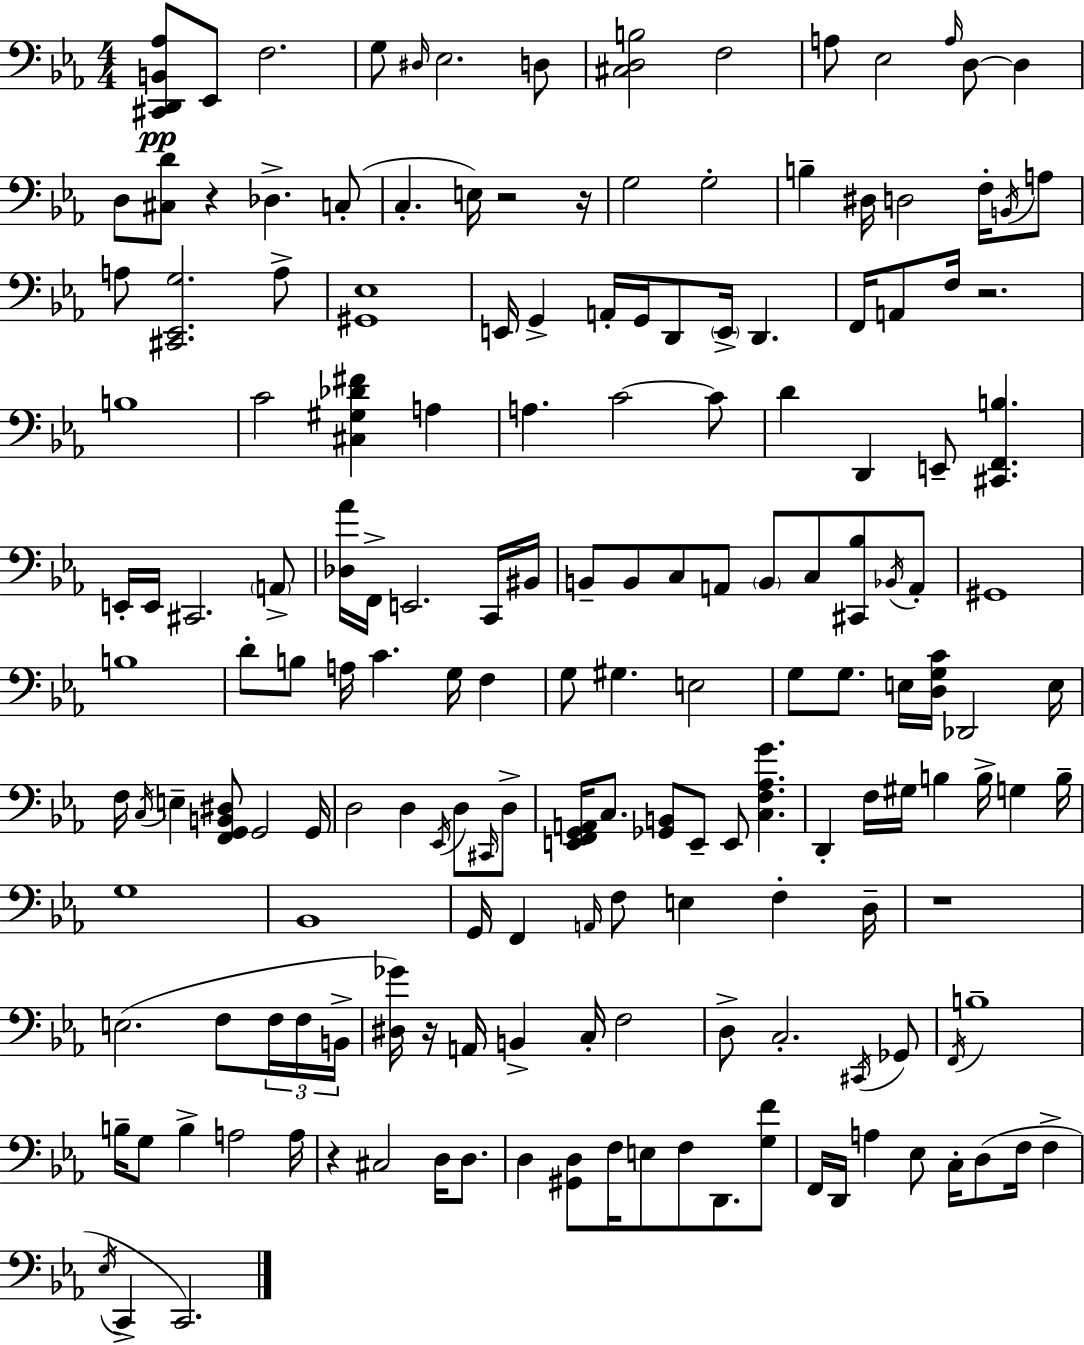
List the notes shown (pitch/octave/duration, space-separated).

[C#2,D2,B2,Ab3]/e Eb2/e F3/h. G3/e {D#3/s} Eb3/h. D3/e [C#3,D3,B3]/h F3/h A3/e Eb3/h {A3/s} D3/e D3/q D3/e [C#3,D4]/e R/q Db3/q. C3/e C3/q. E3/s R/h R/s G3/h G3/h B3/q D#3/s D3/h F3/s {B2/s} A3/e A3/e [C#2,Eb2,G3]/h. A3/e [G#2,Eb3]/w E2/s G2/q A2/s G2/s D2/e E2/s D2/q. F2/s A2/e F3/s R/h. B3/w C4/h [C#3,G#3,Db4,F#4]/q A3/q A3/q. C4/h C4/e D4/q D2/q E2/e [C#2,F2,B3]/q. E2/s E2/s C#2/h. A2/e [Db3,Ab4]/s F2/s E2/h. C2/s B#2/s B2/e B2/e C3/e A2/e B2/e C3/e [C#2,Bb3]/e {Bb2/s} A2/e G#2/w B3/w D4/e B3/e A3/s C4/q. G3/s F3/q G3/e G#3/q. E3/h G3/e G3/e. E3/s [D3,G3,C4]/s Db2/h E3/s F3/s {C3/s} E3/q [F2,G2,B2,D#3]/e G2/h G2/s D3/h D3/q {Eb2/s} D3/e {C#2/s} D3/e [E2,F2,G2,A2]/s C3/e. [Gb2,B2]/e E2/e E2/e [C3,F3,Ab3,G4]/q. D2/q F3/s G#3/s B3/q B3/s G3/q B3/s G3/w Bb2/w G2/s F2/q {A2/s} F3/e E3/q F3/q D3/s R/w E3/h. F3/e 3(F3/s F3/s B2/s) [D#3,Gb4]/s R/s A2/s B2/q C3/s F3/h D3/e C3/h. {C#2/s} Gb2/e {F2/s} B3/w B3/s G3/e B3/q A3/h A3/s R/q C#3/h D3/s D3/e. D3/q [G#2,D3]/e F3/s E3/e F3/e D2/e. [G3,F4]/e F2/s D2/s A3/q Eb3/e C3/s D3/e F3/s F3/q {Eb3/s} C2/q C2/h.